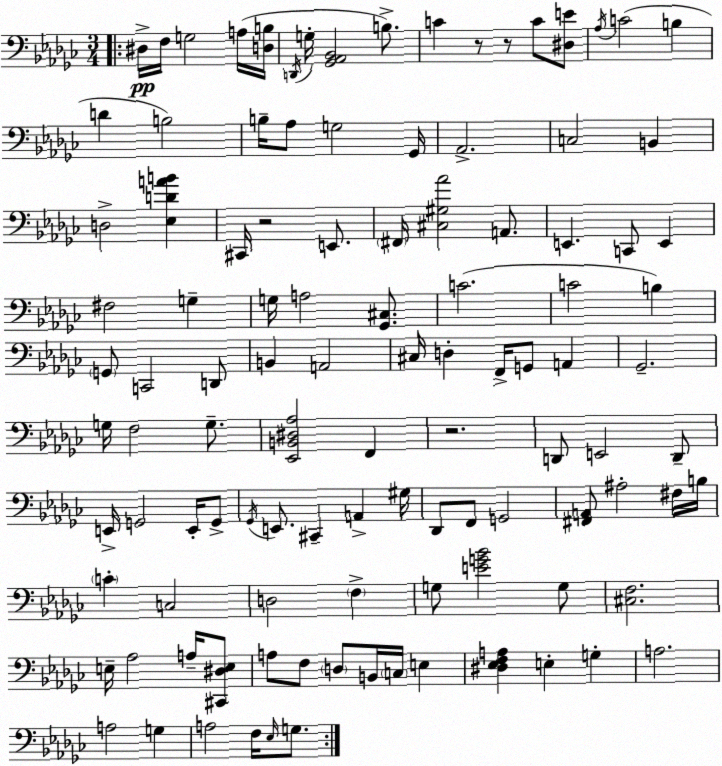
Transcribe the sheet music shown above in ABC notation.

X:1
T:
M:3/4
L:1/8
K:Ebm clef=bass
|: !pp!!accent!^D,/2 F,/2 =G,4 (=A,/2 [=D,=B,]/2 | {/=D,,/2} .=G,/2 [_G,,A,,B,,]4 !accent!=B,3/2) | =C2 z z =C [^D,=E] | {/A,/2} (=C4 =B,2 |
=D2 =B,4) | !tenuto!=B,/2 A, =G,4 _G,,/2 | !accent!A,,6 | =C,4 =B,,2 |
!accent!=D,4 [E,=D=A=B]2 | ^C,,/2 z4 =E,,3/2 | ^F,,/2 [^C,^G,A]4 =A,,3/2 | =E,,3 =C,, =E,,2 |
^F,4 !tenuto!=G,2 | =G,/2 =A,4 [_G,,^C,]3/2 | (=C6 | =C4 =B,2) |
=G,, =C,,4 =D,, | =B,,2 =A,,4 | ^C,/2 .=D,2 !accent!F,,/2 =G,, =A,,2 | !tenuto!G,,6 |
=G,/2 F,4 !tenuto!=G,3/2 | [E,,=B,,^D,A,]4 F,,2 | z6 | =D,, =E,,4 !tenuto!=D,, |
!accent!=E,,/2 =G,,4 .=E,,/2 !accent!=G,, | {/G,,/2} =E,,3/2 !tenuto!^C,,2 !accent!=A,,2 ^G,/2 | D,, F,, =G,,4 | [^F,,=A,,] .^A,4 ^F,/2 =B,/2 |
.=C2 =C,4 | =D,4 !accent!F,2 | =G, [=E=GB]4 =G, | [^C,F,]6 |
!tenuto!=E,/2 A,4 !tenuto!=A,/2 [^C,,^D,=E,] | =A, F, =D, =B,,/2 =C,/2 =E,2 | [^D,E,F,=A,]2 .=E,2 .=G,2 | =A,6 |
=A,4 =G,2 | =A,4 F,/2 {E,/2} =G,3/2 :|